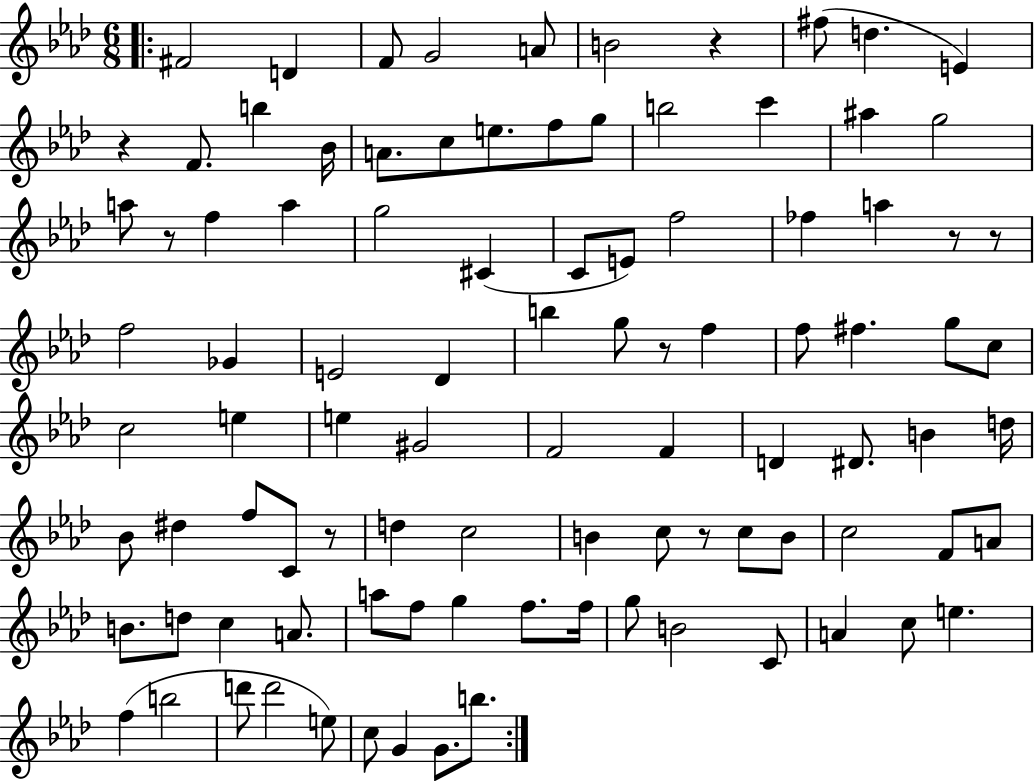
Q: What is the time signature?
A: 6/8